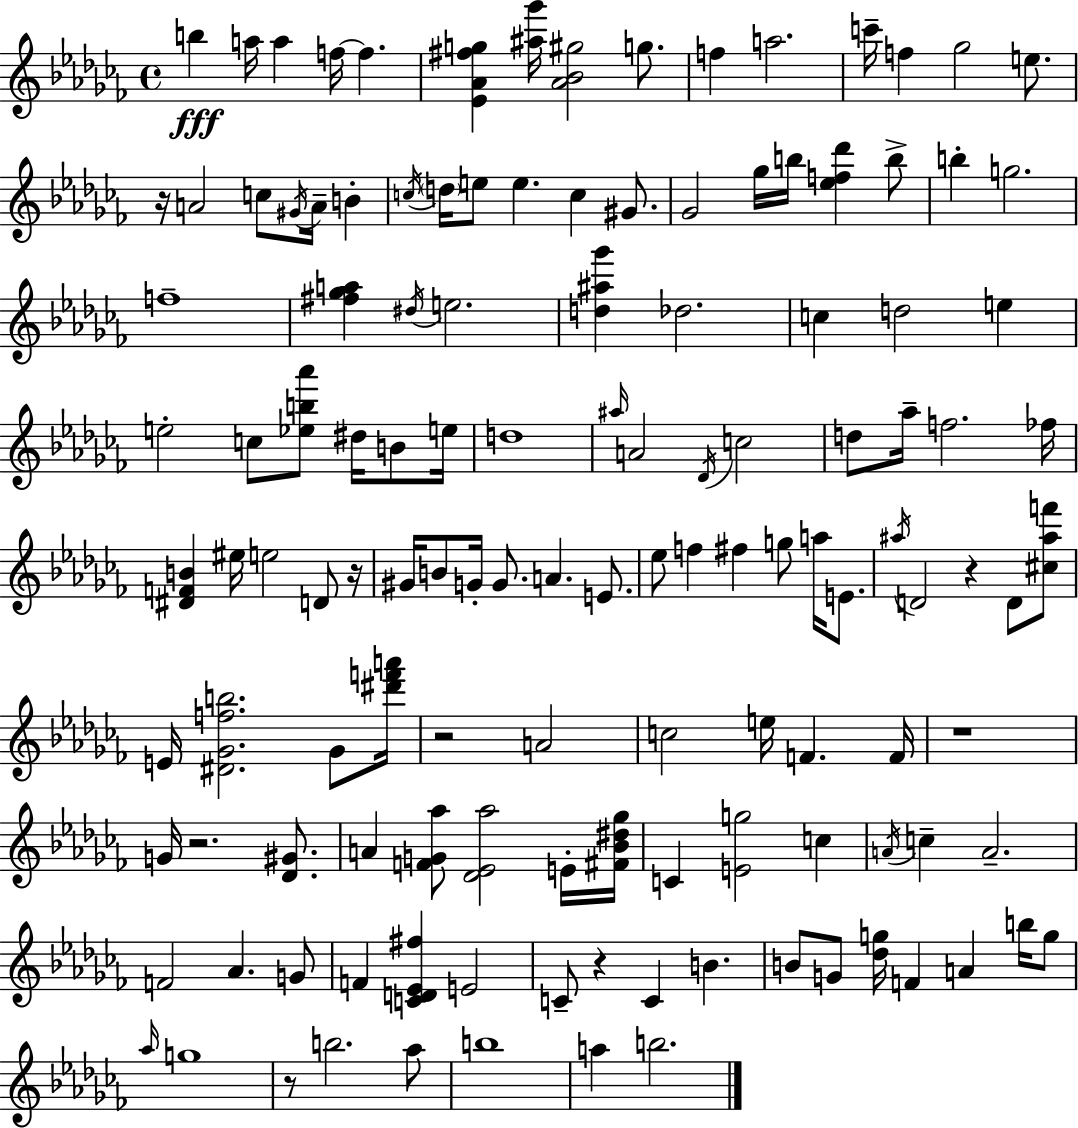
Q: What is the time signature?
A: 4/4